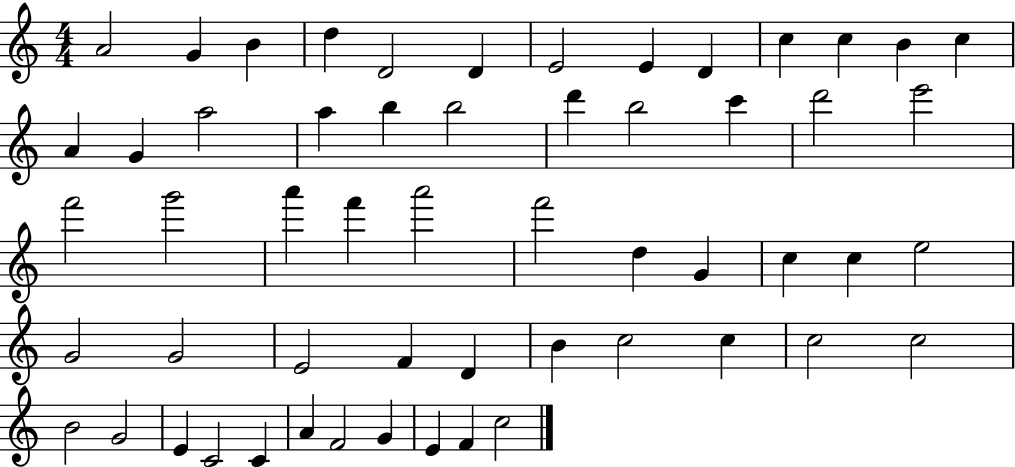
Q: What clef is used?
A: treble